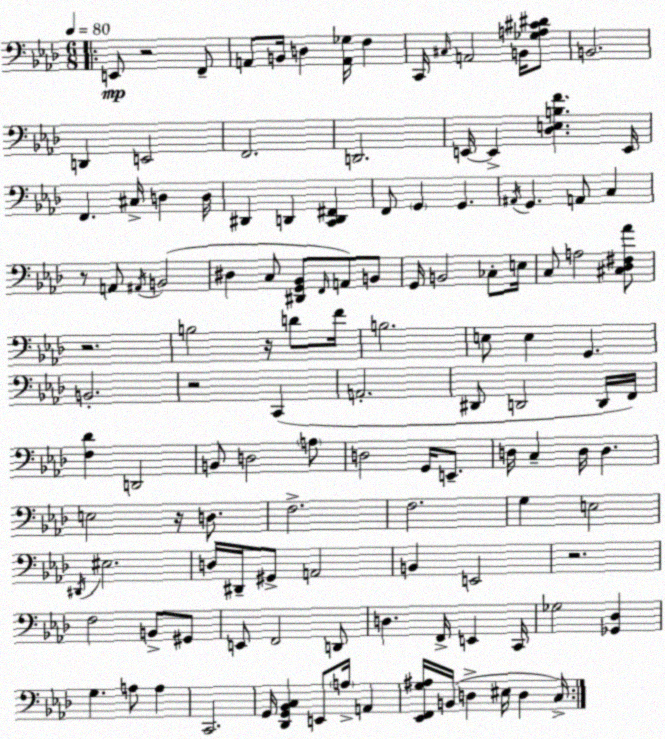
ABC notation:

X:1
T:
M:6/8
L:1/8
Q:1/4=80
K:Fm clef=bass
|: !mp!=E,, z4 !tenuto!F,, | =A,, =B,,/2 =D,2 [=A,,_G,]/2 F,2 | C,,/2 {^C,/2} =A,,4 =B,,/2 [_G,=A,^C^D] | =B,,6 |
=D,,2 =E,,4 | F,,6 | =D,,6 | =E,,/2- !accent!=E,,2 [D,=E,=B,F]3 =E,,/2 |
F,,3 !accent!^C,/2 =D,2 =D,/2 | ^D,,2 =D,,2 [C,,=D,,^F,,]2 | F,, G,,2 G,,3 | {/^A,,/2} G,,3 =A,, C,2 |
z =A,, {/^A,,/2} (=B,,4 | ^D,2 C, [^D,,G,,B,,] {F,,/2} =A,,) =B,, | G,,/2 =B,,4 ._C, =E,/2 | C, =A,4 [^C,D,^F,_A] |
z6 | =B,4 z/2 =D F/2 | =B,6 | =E, =E,2 G,,3 |
.=B,,6 | z4 (C,,2 | .=A,,6 | ^D,, =D,,4 =D,,/2 F,,/2) |
[F,D]2 =D,,4 | =B,, =D,4 =A, | =D,4 G,,/2 !tenuto!=E,,3/2 | =D,/2 !tenuto!C,2 =D,/2 =D,3 |
=E,4 z/2 =D,3/2 | !accent!F,6 | F,6 | G,2 =E,4 |
{/^D,,/2} ^E,6 | =D,/2 !tenuto!^D,,/2 !accent!^G,, =A,,4 | =B,,2 =E,,4 | z6 |
F,4 !accent!=B,, ^G,, | =E,, F,,4 =D,, | =D,3 !accent!F,,/2 =E,,2 C,,/2 | _G,4 [_G,,D,]2 |
G,3 =A, =A,2 | C,,6 | G,,/2 [D,,G,,B,,C,]2 =E,, !accent!=A,/2 =A,,2 | [E,,F,,G,^A,]/2 (=B,,/2 !accent!=D,2 ^E,/2 =D,2 !accent!C,/2) :|